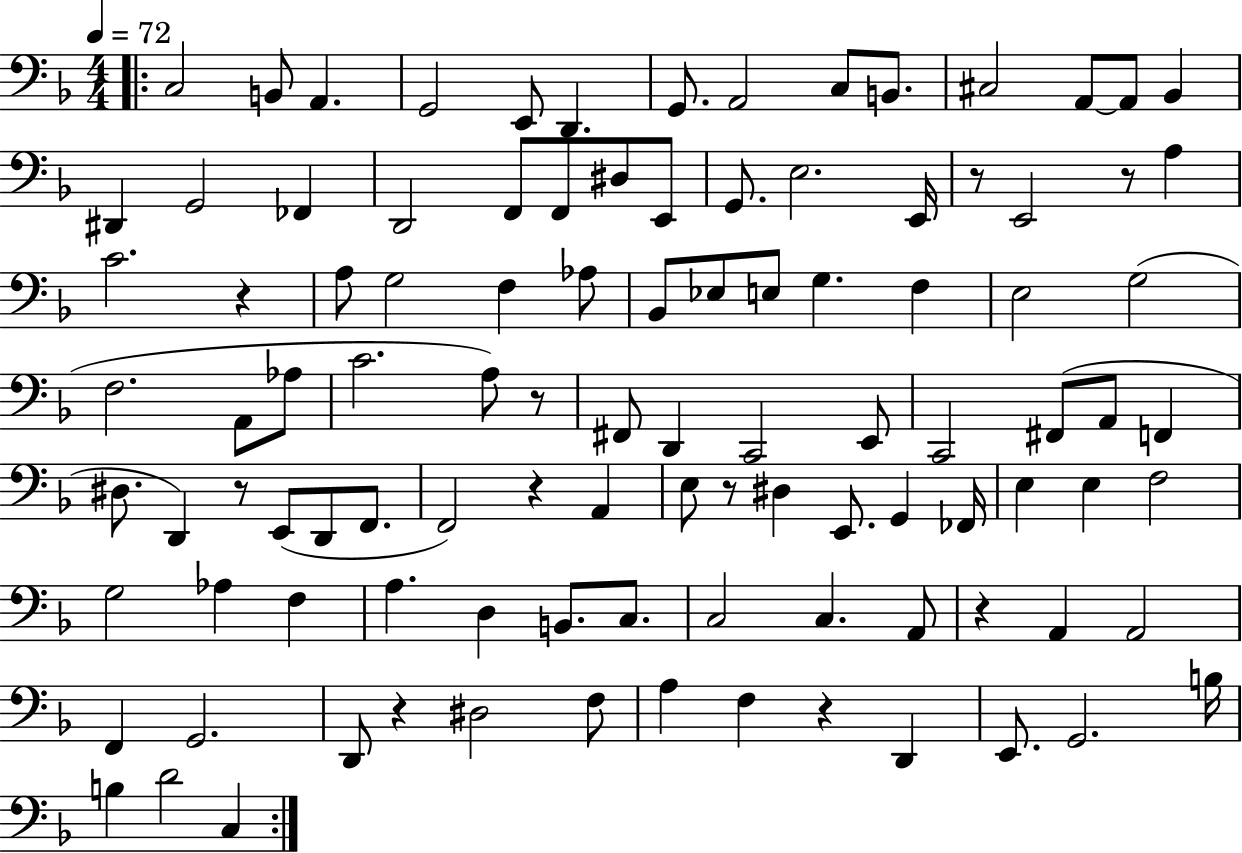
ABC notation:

X:1
T:
M:4/4
L:1/8
Q:1/4=72
K:F clef=bass
|: C,4 =B,, A,,3 | G,,4 E,, D,,3 | G,,3/2 A,,4 C, =B,,3/2 | ^C,4 A,,- A,, B,,2 |
^D,,2 G,,4 _F,,2 | D,,4 F,, F,, ^D, E,, | G,,3/2 E,6 E,,/2 | z E,,4 z A,2 |
C6 z2 | A, G,4 F,2 _A, | B,, _E, =E, G,3 F,2 | E,4 (G,4 |
F,6 A,, _A, | C6 A,) z | ^F,, D,,2 C,,4 E,, | C,,4 (^F,, A,, =F,,2 |
^D,3/2 =D,,2) z (E,, =D,, F,,3/2 | F,,4) z2 A,,2 | E, z ^D,2 E,,3/2 G,,2 _F,,/2 | E,2 E,2 F,4 |
G,4 _A,2 F,2 | A,3 D,2 =B,,3/2 C,3/2 | C,4 C,3 A,, | z2 A,,2 A,,4 |
F,,2 G,,6 | D,, z2 ^D,4 F, | A,2 F,2 z2 D,,2 | E,,3/2 G,,6 =B,/2 |
=B,2 D4 C,2 :|